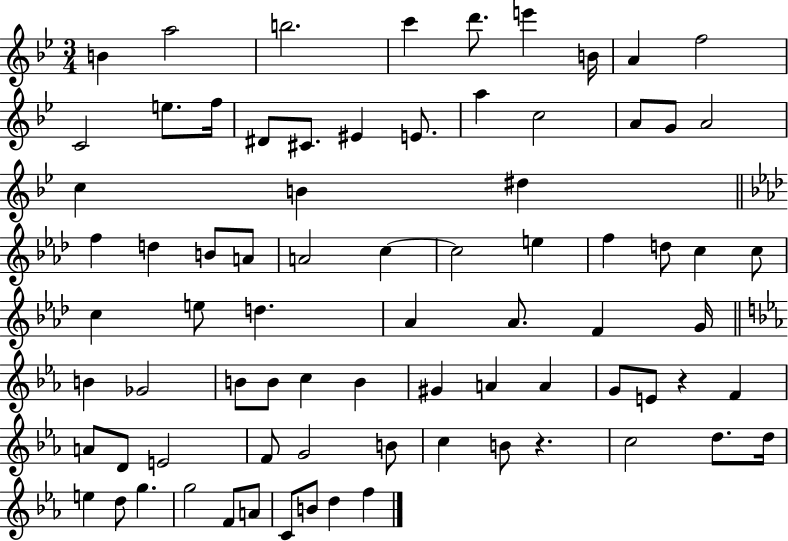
{
  \clef treble
  \numericTimeSignature
  \time 3/4
  \key bes \major
  b'4 a''2 | b''2. | c'''4 d'''8. e'''4 b'16 | a'4 f''2 | \break c'2 e''8. f''16 | dis'8 cis'8. eis'4 e'8. | a''4 c''2 | a'8 g'8 a'2 | \break c''4 b'4 dis''4 | \bar "||" \break \key aes \major f''4 d''4 b'8 a'8 | a'2 c''4~ | c''2 e''4 | f''4 d''8 c''4 c''8 | \break c''4 e''8 d''4. | aes'4 aes'8. f'4 g'16 | \bar "||" \break \key ees \major b'4 ges'2 | b'8 b'8 c''4 b'4 | gis'4 a'4 a'4 | g'8 e'8 r4 f'4 | \break a'8 d'8 e'2 | f'8 g'2 b'8 | c''4 b'8 r4. | c''2 d''8. d''16 | \break e''4 d''8 g''4. | g''2 f'8 a'8 | c'8 b'8 d''4 f''4 | \bar "|."
}